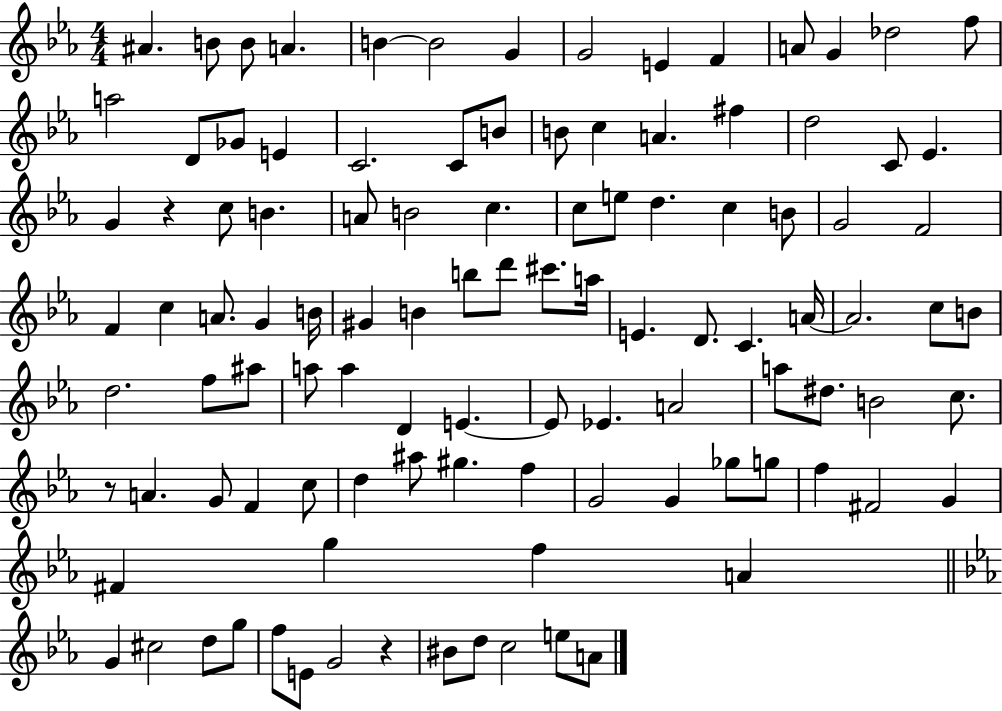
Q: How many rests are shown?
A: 3